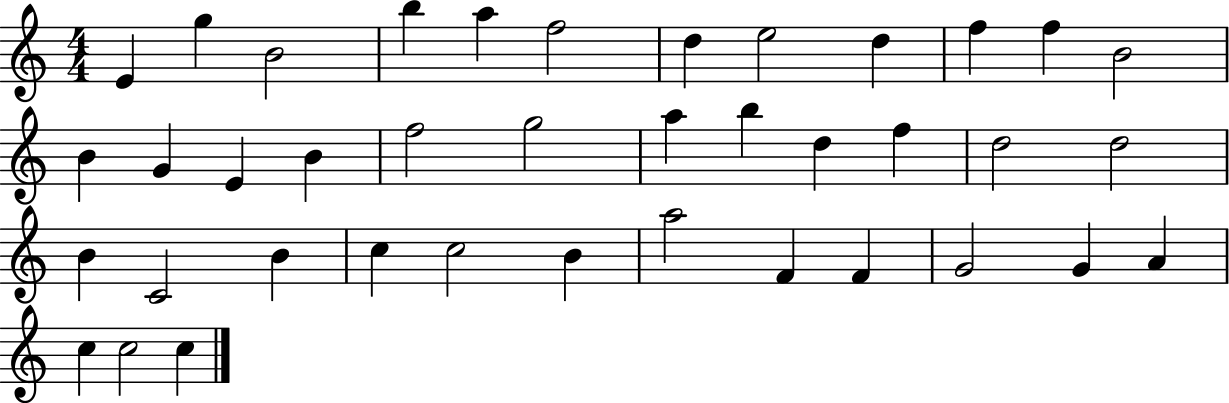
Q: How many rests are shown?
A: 0